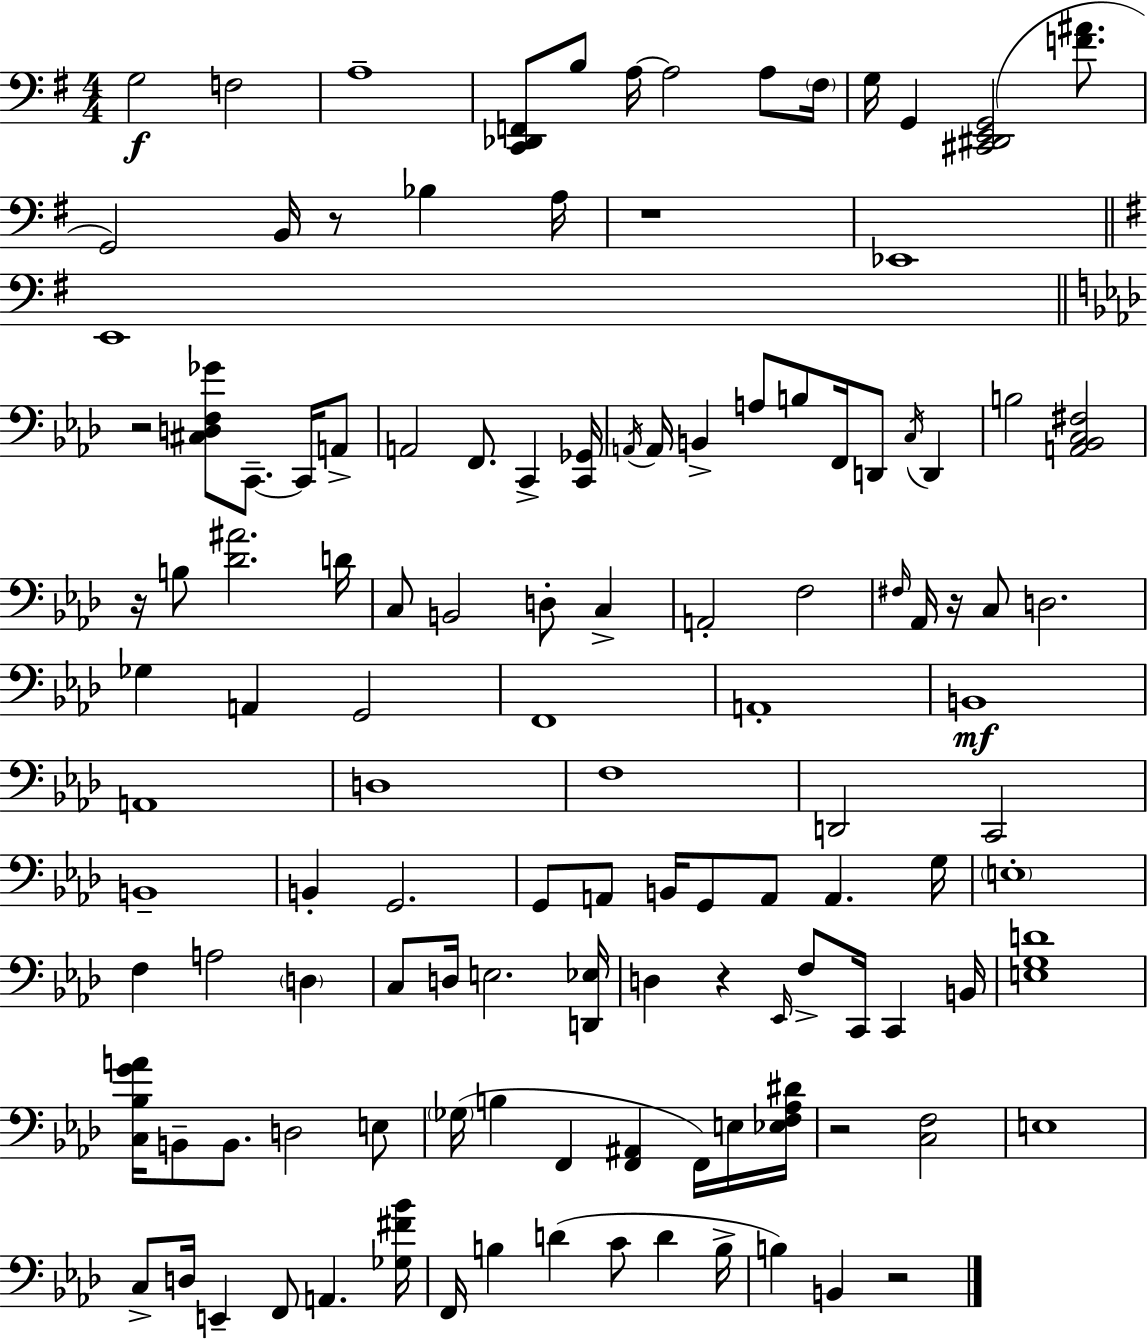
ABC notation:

X:1
T:
M:4/4
L:1/8
K:Em clef=bass
!f!G,4 =F,4 | !tenuto!A,8 | [C,,_D,,=F,,] B, A,/2- A,4 A, ^F,/2 | G,/2 G,,2 ([^C,,^D,,E,,G,,]4 [=F^A]3/2 |
G,,4) B,,/2 z _B,2 A,/2 | z8 | _E,,8 ||
K:G clef=bass
E,,8 ||
K:Ab clef=bass
z4 [^C,=D,F,_G] !tenuto!=C,,3/2- =C,,/2 !accent!=A,, | =A,,4 F,,3/2 !accent!C,,2 [C,,_G,,]/2 | {/=A,,/2} =A,,/2 !accent!=B,,2 =A, =B, F,,/2 =D,, {/C,/2} =D,,2 | =B,4 [=A,,_B,,C,^F,]4 |
z/2 =B, [D^A]6 =D/2 | C, =B,,4 .=D, !accent!C,2 | .=A,,4 F,4 | {^F,/2} A,,/2 z/2 C, =D,6 |
_G,2 =A,,2 =G,,4 | F,,8 | .=A,,8 | !mf!=B,,8 |
=A,,8 | =D,8 | F,8 | =D,,4 C,,4 |
!tenuto!=B,,8 | .=B,,2 G,,6 | G,, =A,, =B,,/2 G,, =A,, =A,,3 G,/2 | .=E,8 |
F,2 =A,4 =D,2 | C, =D,/2 =E,6 [=D,,_E,]/2 | =D,2 z2 {E,,/2} !accent!F, C,,/2 C,,2 =B,,/2 | [=E,G,=D]8 |
[C,B,G=A]/2 !tenuto!=B,, =B,,3/2 =D,4 =E, | (_G,/2 =B,2 F,,2 [F,,^A,,]2 F,,/2) =E,/2 [_E,F,_A,^D]/2 | z4 [C,F,]4 | =E,8 |
!accent!C, =D,/2 !tenuto!=E,,2 F,, =A,,3 [_G,^FB]/2 | F,,/2 =B,2 (=D2 C =D2 !accent!=B,/2 | =B,2) =B,,2 z4 |]